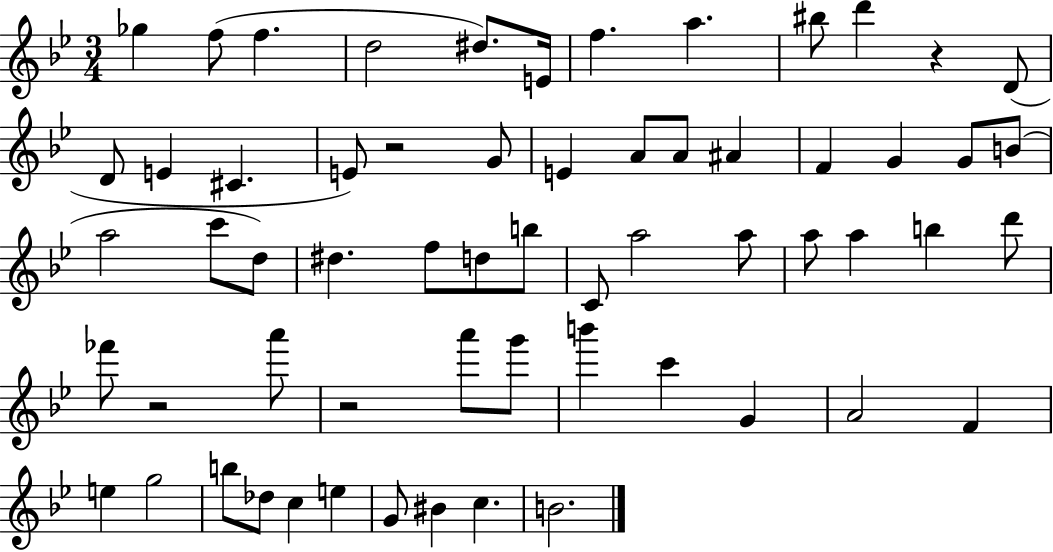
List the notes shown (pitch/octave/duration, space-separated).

Gb5/q F5/e F5/q. D5/h D#5/e. E4/s F5/q. A5/q. B#5/e D6/q R/q D4/e D4/e E4/q C#4/q. E4/e R/h G4/e E4/q A4/e A4/e A#4/q F4/q G4/q G4/e B4/e A5/h C6/e D5/e D#5/q. F5/e D5/e B5/e C4/e A5/h A5/e A5/e A5/q B5/q D6/e Fb6/e R/h A6/e R/h A6/e G6/e B6/q C6/q G4/q A4/h F4/q E5/q G5/h B5/e Db5/e C5/q E5/q G4/e B#4/q C5/q. B4/h.